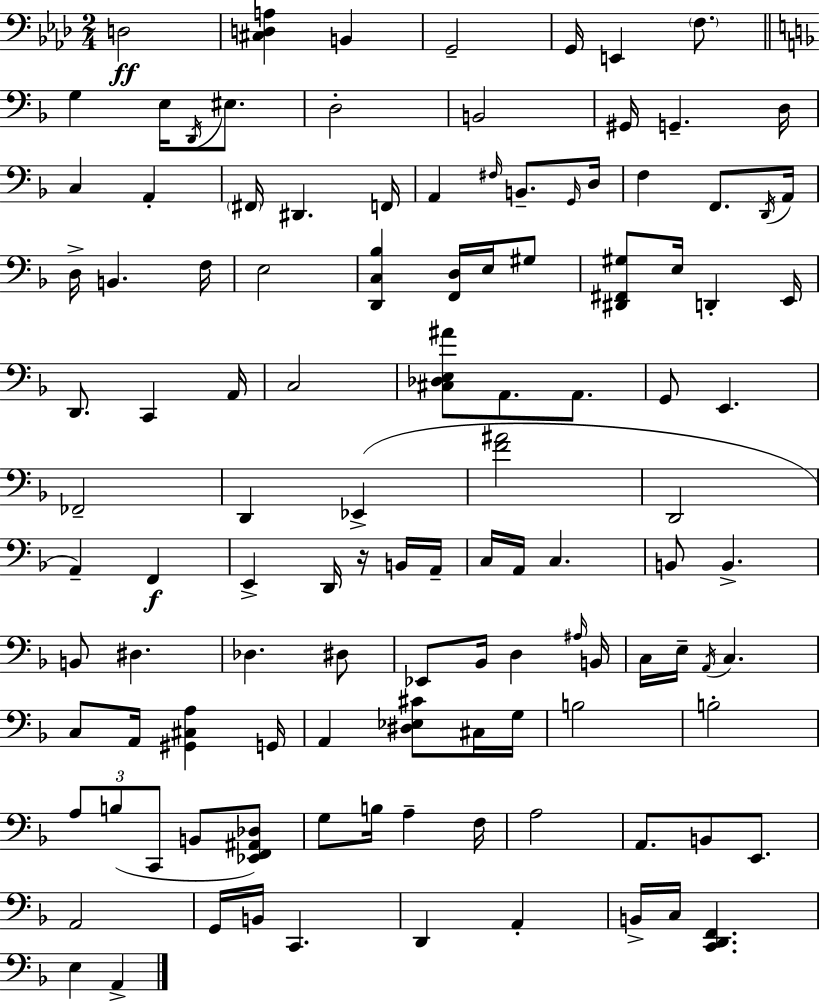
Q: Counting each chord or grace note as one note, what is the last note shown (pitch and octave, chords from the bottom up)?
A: A2